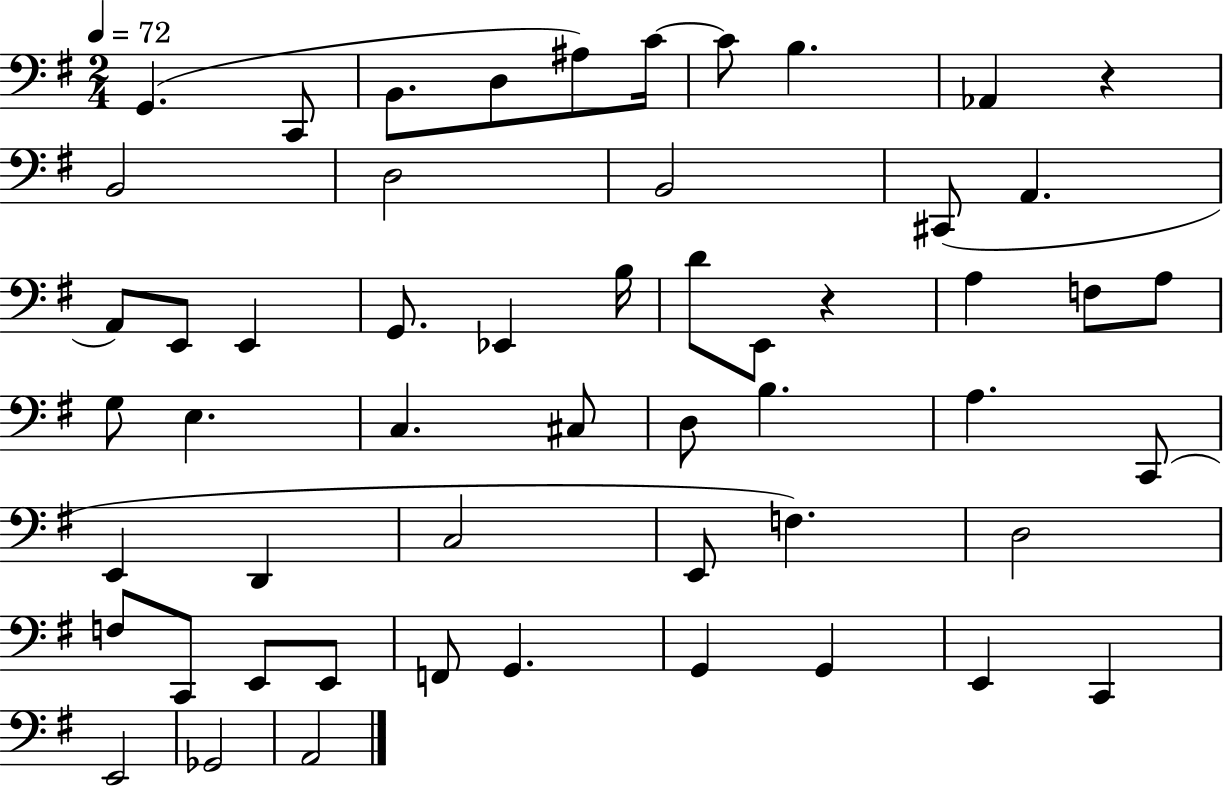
X:1
T:
M:2/4
L:1/8
Q:1/4=72
K:G clef=bass
(G,,3 C,, | B,,3/2 D, ^A,) C/2- | C B,3 | _A,,2 z2 |
B,,4 | D,4 | B,,4 | (^C,, A,,3 |
A,,) E,, E,,2 | G,,3/2 _E,,2 B,/2 | D E,, z2 | A,2 =F, A, |
G, E,3 | C,3 ^C, | D, B,3 | A,3 (C,, |
E,,2 D,,2 | C,4 | E,, =F,3) | D,4 |
=F, C,, E,, E,, | =F,, G,,3 | G,,2 G,,2 | E,,2 C,,2 |
E,,4 | _G,,4 | A,,4 |]